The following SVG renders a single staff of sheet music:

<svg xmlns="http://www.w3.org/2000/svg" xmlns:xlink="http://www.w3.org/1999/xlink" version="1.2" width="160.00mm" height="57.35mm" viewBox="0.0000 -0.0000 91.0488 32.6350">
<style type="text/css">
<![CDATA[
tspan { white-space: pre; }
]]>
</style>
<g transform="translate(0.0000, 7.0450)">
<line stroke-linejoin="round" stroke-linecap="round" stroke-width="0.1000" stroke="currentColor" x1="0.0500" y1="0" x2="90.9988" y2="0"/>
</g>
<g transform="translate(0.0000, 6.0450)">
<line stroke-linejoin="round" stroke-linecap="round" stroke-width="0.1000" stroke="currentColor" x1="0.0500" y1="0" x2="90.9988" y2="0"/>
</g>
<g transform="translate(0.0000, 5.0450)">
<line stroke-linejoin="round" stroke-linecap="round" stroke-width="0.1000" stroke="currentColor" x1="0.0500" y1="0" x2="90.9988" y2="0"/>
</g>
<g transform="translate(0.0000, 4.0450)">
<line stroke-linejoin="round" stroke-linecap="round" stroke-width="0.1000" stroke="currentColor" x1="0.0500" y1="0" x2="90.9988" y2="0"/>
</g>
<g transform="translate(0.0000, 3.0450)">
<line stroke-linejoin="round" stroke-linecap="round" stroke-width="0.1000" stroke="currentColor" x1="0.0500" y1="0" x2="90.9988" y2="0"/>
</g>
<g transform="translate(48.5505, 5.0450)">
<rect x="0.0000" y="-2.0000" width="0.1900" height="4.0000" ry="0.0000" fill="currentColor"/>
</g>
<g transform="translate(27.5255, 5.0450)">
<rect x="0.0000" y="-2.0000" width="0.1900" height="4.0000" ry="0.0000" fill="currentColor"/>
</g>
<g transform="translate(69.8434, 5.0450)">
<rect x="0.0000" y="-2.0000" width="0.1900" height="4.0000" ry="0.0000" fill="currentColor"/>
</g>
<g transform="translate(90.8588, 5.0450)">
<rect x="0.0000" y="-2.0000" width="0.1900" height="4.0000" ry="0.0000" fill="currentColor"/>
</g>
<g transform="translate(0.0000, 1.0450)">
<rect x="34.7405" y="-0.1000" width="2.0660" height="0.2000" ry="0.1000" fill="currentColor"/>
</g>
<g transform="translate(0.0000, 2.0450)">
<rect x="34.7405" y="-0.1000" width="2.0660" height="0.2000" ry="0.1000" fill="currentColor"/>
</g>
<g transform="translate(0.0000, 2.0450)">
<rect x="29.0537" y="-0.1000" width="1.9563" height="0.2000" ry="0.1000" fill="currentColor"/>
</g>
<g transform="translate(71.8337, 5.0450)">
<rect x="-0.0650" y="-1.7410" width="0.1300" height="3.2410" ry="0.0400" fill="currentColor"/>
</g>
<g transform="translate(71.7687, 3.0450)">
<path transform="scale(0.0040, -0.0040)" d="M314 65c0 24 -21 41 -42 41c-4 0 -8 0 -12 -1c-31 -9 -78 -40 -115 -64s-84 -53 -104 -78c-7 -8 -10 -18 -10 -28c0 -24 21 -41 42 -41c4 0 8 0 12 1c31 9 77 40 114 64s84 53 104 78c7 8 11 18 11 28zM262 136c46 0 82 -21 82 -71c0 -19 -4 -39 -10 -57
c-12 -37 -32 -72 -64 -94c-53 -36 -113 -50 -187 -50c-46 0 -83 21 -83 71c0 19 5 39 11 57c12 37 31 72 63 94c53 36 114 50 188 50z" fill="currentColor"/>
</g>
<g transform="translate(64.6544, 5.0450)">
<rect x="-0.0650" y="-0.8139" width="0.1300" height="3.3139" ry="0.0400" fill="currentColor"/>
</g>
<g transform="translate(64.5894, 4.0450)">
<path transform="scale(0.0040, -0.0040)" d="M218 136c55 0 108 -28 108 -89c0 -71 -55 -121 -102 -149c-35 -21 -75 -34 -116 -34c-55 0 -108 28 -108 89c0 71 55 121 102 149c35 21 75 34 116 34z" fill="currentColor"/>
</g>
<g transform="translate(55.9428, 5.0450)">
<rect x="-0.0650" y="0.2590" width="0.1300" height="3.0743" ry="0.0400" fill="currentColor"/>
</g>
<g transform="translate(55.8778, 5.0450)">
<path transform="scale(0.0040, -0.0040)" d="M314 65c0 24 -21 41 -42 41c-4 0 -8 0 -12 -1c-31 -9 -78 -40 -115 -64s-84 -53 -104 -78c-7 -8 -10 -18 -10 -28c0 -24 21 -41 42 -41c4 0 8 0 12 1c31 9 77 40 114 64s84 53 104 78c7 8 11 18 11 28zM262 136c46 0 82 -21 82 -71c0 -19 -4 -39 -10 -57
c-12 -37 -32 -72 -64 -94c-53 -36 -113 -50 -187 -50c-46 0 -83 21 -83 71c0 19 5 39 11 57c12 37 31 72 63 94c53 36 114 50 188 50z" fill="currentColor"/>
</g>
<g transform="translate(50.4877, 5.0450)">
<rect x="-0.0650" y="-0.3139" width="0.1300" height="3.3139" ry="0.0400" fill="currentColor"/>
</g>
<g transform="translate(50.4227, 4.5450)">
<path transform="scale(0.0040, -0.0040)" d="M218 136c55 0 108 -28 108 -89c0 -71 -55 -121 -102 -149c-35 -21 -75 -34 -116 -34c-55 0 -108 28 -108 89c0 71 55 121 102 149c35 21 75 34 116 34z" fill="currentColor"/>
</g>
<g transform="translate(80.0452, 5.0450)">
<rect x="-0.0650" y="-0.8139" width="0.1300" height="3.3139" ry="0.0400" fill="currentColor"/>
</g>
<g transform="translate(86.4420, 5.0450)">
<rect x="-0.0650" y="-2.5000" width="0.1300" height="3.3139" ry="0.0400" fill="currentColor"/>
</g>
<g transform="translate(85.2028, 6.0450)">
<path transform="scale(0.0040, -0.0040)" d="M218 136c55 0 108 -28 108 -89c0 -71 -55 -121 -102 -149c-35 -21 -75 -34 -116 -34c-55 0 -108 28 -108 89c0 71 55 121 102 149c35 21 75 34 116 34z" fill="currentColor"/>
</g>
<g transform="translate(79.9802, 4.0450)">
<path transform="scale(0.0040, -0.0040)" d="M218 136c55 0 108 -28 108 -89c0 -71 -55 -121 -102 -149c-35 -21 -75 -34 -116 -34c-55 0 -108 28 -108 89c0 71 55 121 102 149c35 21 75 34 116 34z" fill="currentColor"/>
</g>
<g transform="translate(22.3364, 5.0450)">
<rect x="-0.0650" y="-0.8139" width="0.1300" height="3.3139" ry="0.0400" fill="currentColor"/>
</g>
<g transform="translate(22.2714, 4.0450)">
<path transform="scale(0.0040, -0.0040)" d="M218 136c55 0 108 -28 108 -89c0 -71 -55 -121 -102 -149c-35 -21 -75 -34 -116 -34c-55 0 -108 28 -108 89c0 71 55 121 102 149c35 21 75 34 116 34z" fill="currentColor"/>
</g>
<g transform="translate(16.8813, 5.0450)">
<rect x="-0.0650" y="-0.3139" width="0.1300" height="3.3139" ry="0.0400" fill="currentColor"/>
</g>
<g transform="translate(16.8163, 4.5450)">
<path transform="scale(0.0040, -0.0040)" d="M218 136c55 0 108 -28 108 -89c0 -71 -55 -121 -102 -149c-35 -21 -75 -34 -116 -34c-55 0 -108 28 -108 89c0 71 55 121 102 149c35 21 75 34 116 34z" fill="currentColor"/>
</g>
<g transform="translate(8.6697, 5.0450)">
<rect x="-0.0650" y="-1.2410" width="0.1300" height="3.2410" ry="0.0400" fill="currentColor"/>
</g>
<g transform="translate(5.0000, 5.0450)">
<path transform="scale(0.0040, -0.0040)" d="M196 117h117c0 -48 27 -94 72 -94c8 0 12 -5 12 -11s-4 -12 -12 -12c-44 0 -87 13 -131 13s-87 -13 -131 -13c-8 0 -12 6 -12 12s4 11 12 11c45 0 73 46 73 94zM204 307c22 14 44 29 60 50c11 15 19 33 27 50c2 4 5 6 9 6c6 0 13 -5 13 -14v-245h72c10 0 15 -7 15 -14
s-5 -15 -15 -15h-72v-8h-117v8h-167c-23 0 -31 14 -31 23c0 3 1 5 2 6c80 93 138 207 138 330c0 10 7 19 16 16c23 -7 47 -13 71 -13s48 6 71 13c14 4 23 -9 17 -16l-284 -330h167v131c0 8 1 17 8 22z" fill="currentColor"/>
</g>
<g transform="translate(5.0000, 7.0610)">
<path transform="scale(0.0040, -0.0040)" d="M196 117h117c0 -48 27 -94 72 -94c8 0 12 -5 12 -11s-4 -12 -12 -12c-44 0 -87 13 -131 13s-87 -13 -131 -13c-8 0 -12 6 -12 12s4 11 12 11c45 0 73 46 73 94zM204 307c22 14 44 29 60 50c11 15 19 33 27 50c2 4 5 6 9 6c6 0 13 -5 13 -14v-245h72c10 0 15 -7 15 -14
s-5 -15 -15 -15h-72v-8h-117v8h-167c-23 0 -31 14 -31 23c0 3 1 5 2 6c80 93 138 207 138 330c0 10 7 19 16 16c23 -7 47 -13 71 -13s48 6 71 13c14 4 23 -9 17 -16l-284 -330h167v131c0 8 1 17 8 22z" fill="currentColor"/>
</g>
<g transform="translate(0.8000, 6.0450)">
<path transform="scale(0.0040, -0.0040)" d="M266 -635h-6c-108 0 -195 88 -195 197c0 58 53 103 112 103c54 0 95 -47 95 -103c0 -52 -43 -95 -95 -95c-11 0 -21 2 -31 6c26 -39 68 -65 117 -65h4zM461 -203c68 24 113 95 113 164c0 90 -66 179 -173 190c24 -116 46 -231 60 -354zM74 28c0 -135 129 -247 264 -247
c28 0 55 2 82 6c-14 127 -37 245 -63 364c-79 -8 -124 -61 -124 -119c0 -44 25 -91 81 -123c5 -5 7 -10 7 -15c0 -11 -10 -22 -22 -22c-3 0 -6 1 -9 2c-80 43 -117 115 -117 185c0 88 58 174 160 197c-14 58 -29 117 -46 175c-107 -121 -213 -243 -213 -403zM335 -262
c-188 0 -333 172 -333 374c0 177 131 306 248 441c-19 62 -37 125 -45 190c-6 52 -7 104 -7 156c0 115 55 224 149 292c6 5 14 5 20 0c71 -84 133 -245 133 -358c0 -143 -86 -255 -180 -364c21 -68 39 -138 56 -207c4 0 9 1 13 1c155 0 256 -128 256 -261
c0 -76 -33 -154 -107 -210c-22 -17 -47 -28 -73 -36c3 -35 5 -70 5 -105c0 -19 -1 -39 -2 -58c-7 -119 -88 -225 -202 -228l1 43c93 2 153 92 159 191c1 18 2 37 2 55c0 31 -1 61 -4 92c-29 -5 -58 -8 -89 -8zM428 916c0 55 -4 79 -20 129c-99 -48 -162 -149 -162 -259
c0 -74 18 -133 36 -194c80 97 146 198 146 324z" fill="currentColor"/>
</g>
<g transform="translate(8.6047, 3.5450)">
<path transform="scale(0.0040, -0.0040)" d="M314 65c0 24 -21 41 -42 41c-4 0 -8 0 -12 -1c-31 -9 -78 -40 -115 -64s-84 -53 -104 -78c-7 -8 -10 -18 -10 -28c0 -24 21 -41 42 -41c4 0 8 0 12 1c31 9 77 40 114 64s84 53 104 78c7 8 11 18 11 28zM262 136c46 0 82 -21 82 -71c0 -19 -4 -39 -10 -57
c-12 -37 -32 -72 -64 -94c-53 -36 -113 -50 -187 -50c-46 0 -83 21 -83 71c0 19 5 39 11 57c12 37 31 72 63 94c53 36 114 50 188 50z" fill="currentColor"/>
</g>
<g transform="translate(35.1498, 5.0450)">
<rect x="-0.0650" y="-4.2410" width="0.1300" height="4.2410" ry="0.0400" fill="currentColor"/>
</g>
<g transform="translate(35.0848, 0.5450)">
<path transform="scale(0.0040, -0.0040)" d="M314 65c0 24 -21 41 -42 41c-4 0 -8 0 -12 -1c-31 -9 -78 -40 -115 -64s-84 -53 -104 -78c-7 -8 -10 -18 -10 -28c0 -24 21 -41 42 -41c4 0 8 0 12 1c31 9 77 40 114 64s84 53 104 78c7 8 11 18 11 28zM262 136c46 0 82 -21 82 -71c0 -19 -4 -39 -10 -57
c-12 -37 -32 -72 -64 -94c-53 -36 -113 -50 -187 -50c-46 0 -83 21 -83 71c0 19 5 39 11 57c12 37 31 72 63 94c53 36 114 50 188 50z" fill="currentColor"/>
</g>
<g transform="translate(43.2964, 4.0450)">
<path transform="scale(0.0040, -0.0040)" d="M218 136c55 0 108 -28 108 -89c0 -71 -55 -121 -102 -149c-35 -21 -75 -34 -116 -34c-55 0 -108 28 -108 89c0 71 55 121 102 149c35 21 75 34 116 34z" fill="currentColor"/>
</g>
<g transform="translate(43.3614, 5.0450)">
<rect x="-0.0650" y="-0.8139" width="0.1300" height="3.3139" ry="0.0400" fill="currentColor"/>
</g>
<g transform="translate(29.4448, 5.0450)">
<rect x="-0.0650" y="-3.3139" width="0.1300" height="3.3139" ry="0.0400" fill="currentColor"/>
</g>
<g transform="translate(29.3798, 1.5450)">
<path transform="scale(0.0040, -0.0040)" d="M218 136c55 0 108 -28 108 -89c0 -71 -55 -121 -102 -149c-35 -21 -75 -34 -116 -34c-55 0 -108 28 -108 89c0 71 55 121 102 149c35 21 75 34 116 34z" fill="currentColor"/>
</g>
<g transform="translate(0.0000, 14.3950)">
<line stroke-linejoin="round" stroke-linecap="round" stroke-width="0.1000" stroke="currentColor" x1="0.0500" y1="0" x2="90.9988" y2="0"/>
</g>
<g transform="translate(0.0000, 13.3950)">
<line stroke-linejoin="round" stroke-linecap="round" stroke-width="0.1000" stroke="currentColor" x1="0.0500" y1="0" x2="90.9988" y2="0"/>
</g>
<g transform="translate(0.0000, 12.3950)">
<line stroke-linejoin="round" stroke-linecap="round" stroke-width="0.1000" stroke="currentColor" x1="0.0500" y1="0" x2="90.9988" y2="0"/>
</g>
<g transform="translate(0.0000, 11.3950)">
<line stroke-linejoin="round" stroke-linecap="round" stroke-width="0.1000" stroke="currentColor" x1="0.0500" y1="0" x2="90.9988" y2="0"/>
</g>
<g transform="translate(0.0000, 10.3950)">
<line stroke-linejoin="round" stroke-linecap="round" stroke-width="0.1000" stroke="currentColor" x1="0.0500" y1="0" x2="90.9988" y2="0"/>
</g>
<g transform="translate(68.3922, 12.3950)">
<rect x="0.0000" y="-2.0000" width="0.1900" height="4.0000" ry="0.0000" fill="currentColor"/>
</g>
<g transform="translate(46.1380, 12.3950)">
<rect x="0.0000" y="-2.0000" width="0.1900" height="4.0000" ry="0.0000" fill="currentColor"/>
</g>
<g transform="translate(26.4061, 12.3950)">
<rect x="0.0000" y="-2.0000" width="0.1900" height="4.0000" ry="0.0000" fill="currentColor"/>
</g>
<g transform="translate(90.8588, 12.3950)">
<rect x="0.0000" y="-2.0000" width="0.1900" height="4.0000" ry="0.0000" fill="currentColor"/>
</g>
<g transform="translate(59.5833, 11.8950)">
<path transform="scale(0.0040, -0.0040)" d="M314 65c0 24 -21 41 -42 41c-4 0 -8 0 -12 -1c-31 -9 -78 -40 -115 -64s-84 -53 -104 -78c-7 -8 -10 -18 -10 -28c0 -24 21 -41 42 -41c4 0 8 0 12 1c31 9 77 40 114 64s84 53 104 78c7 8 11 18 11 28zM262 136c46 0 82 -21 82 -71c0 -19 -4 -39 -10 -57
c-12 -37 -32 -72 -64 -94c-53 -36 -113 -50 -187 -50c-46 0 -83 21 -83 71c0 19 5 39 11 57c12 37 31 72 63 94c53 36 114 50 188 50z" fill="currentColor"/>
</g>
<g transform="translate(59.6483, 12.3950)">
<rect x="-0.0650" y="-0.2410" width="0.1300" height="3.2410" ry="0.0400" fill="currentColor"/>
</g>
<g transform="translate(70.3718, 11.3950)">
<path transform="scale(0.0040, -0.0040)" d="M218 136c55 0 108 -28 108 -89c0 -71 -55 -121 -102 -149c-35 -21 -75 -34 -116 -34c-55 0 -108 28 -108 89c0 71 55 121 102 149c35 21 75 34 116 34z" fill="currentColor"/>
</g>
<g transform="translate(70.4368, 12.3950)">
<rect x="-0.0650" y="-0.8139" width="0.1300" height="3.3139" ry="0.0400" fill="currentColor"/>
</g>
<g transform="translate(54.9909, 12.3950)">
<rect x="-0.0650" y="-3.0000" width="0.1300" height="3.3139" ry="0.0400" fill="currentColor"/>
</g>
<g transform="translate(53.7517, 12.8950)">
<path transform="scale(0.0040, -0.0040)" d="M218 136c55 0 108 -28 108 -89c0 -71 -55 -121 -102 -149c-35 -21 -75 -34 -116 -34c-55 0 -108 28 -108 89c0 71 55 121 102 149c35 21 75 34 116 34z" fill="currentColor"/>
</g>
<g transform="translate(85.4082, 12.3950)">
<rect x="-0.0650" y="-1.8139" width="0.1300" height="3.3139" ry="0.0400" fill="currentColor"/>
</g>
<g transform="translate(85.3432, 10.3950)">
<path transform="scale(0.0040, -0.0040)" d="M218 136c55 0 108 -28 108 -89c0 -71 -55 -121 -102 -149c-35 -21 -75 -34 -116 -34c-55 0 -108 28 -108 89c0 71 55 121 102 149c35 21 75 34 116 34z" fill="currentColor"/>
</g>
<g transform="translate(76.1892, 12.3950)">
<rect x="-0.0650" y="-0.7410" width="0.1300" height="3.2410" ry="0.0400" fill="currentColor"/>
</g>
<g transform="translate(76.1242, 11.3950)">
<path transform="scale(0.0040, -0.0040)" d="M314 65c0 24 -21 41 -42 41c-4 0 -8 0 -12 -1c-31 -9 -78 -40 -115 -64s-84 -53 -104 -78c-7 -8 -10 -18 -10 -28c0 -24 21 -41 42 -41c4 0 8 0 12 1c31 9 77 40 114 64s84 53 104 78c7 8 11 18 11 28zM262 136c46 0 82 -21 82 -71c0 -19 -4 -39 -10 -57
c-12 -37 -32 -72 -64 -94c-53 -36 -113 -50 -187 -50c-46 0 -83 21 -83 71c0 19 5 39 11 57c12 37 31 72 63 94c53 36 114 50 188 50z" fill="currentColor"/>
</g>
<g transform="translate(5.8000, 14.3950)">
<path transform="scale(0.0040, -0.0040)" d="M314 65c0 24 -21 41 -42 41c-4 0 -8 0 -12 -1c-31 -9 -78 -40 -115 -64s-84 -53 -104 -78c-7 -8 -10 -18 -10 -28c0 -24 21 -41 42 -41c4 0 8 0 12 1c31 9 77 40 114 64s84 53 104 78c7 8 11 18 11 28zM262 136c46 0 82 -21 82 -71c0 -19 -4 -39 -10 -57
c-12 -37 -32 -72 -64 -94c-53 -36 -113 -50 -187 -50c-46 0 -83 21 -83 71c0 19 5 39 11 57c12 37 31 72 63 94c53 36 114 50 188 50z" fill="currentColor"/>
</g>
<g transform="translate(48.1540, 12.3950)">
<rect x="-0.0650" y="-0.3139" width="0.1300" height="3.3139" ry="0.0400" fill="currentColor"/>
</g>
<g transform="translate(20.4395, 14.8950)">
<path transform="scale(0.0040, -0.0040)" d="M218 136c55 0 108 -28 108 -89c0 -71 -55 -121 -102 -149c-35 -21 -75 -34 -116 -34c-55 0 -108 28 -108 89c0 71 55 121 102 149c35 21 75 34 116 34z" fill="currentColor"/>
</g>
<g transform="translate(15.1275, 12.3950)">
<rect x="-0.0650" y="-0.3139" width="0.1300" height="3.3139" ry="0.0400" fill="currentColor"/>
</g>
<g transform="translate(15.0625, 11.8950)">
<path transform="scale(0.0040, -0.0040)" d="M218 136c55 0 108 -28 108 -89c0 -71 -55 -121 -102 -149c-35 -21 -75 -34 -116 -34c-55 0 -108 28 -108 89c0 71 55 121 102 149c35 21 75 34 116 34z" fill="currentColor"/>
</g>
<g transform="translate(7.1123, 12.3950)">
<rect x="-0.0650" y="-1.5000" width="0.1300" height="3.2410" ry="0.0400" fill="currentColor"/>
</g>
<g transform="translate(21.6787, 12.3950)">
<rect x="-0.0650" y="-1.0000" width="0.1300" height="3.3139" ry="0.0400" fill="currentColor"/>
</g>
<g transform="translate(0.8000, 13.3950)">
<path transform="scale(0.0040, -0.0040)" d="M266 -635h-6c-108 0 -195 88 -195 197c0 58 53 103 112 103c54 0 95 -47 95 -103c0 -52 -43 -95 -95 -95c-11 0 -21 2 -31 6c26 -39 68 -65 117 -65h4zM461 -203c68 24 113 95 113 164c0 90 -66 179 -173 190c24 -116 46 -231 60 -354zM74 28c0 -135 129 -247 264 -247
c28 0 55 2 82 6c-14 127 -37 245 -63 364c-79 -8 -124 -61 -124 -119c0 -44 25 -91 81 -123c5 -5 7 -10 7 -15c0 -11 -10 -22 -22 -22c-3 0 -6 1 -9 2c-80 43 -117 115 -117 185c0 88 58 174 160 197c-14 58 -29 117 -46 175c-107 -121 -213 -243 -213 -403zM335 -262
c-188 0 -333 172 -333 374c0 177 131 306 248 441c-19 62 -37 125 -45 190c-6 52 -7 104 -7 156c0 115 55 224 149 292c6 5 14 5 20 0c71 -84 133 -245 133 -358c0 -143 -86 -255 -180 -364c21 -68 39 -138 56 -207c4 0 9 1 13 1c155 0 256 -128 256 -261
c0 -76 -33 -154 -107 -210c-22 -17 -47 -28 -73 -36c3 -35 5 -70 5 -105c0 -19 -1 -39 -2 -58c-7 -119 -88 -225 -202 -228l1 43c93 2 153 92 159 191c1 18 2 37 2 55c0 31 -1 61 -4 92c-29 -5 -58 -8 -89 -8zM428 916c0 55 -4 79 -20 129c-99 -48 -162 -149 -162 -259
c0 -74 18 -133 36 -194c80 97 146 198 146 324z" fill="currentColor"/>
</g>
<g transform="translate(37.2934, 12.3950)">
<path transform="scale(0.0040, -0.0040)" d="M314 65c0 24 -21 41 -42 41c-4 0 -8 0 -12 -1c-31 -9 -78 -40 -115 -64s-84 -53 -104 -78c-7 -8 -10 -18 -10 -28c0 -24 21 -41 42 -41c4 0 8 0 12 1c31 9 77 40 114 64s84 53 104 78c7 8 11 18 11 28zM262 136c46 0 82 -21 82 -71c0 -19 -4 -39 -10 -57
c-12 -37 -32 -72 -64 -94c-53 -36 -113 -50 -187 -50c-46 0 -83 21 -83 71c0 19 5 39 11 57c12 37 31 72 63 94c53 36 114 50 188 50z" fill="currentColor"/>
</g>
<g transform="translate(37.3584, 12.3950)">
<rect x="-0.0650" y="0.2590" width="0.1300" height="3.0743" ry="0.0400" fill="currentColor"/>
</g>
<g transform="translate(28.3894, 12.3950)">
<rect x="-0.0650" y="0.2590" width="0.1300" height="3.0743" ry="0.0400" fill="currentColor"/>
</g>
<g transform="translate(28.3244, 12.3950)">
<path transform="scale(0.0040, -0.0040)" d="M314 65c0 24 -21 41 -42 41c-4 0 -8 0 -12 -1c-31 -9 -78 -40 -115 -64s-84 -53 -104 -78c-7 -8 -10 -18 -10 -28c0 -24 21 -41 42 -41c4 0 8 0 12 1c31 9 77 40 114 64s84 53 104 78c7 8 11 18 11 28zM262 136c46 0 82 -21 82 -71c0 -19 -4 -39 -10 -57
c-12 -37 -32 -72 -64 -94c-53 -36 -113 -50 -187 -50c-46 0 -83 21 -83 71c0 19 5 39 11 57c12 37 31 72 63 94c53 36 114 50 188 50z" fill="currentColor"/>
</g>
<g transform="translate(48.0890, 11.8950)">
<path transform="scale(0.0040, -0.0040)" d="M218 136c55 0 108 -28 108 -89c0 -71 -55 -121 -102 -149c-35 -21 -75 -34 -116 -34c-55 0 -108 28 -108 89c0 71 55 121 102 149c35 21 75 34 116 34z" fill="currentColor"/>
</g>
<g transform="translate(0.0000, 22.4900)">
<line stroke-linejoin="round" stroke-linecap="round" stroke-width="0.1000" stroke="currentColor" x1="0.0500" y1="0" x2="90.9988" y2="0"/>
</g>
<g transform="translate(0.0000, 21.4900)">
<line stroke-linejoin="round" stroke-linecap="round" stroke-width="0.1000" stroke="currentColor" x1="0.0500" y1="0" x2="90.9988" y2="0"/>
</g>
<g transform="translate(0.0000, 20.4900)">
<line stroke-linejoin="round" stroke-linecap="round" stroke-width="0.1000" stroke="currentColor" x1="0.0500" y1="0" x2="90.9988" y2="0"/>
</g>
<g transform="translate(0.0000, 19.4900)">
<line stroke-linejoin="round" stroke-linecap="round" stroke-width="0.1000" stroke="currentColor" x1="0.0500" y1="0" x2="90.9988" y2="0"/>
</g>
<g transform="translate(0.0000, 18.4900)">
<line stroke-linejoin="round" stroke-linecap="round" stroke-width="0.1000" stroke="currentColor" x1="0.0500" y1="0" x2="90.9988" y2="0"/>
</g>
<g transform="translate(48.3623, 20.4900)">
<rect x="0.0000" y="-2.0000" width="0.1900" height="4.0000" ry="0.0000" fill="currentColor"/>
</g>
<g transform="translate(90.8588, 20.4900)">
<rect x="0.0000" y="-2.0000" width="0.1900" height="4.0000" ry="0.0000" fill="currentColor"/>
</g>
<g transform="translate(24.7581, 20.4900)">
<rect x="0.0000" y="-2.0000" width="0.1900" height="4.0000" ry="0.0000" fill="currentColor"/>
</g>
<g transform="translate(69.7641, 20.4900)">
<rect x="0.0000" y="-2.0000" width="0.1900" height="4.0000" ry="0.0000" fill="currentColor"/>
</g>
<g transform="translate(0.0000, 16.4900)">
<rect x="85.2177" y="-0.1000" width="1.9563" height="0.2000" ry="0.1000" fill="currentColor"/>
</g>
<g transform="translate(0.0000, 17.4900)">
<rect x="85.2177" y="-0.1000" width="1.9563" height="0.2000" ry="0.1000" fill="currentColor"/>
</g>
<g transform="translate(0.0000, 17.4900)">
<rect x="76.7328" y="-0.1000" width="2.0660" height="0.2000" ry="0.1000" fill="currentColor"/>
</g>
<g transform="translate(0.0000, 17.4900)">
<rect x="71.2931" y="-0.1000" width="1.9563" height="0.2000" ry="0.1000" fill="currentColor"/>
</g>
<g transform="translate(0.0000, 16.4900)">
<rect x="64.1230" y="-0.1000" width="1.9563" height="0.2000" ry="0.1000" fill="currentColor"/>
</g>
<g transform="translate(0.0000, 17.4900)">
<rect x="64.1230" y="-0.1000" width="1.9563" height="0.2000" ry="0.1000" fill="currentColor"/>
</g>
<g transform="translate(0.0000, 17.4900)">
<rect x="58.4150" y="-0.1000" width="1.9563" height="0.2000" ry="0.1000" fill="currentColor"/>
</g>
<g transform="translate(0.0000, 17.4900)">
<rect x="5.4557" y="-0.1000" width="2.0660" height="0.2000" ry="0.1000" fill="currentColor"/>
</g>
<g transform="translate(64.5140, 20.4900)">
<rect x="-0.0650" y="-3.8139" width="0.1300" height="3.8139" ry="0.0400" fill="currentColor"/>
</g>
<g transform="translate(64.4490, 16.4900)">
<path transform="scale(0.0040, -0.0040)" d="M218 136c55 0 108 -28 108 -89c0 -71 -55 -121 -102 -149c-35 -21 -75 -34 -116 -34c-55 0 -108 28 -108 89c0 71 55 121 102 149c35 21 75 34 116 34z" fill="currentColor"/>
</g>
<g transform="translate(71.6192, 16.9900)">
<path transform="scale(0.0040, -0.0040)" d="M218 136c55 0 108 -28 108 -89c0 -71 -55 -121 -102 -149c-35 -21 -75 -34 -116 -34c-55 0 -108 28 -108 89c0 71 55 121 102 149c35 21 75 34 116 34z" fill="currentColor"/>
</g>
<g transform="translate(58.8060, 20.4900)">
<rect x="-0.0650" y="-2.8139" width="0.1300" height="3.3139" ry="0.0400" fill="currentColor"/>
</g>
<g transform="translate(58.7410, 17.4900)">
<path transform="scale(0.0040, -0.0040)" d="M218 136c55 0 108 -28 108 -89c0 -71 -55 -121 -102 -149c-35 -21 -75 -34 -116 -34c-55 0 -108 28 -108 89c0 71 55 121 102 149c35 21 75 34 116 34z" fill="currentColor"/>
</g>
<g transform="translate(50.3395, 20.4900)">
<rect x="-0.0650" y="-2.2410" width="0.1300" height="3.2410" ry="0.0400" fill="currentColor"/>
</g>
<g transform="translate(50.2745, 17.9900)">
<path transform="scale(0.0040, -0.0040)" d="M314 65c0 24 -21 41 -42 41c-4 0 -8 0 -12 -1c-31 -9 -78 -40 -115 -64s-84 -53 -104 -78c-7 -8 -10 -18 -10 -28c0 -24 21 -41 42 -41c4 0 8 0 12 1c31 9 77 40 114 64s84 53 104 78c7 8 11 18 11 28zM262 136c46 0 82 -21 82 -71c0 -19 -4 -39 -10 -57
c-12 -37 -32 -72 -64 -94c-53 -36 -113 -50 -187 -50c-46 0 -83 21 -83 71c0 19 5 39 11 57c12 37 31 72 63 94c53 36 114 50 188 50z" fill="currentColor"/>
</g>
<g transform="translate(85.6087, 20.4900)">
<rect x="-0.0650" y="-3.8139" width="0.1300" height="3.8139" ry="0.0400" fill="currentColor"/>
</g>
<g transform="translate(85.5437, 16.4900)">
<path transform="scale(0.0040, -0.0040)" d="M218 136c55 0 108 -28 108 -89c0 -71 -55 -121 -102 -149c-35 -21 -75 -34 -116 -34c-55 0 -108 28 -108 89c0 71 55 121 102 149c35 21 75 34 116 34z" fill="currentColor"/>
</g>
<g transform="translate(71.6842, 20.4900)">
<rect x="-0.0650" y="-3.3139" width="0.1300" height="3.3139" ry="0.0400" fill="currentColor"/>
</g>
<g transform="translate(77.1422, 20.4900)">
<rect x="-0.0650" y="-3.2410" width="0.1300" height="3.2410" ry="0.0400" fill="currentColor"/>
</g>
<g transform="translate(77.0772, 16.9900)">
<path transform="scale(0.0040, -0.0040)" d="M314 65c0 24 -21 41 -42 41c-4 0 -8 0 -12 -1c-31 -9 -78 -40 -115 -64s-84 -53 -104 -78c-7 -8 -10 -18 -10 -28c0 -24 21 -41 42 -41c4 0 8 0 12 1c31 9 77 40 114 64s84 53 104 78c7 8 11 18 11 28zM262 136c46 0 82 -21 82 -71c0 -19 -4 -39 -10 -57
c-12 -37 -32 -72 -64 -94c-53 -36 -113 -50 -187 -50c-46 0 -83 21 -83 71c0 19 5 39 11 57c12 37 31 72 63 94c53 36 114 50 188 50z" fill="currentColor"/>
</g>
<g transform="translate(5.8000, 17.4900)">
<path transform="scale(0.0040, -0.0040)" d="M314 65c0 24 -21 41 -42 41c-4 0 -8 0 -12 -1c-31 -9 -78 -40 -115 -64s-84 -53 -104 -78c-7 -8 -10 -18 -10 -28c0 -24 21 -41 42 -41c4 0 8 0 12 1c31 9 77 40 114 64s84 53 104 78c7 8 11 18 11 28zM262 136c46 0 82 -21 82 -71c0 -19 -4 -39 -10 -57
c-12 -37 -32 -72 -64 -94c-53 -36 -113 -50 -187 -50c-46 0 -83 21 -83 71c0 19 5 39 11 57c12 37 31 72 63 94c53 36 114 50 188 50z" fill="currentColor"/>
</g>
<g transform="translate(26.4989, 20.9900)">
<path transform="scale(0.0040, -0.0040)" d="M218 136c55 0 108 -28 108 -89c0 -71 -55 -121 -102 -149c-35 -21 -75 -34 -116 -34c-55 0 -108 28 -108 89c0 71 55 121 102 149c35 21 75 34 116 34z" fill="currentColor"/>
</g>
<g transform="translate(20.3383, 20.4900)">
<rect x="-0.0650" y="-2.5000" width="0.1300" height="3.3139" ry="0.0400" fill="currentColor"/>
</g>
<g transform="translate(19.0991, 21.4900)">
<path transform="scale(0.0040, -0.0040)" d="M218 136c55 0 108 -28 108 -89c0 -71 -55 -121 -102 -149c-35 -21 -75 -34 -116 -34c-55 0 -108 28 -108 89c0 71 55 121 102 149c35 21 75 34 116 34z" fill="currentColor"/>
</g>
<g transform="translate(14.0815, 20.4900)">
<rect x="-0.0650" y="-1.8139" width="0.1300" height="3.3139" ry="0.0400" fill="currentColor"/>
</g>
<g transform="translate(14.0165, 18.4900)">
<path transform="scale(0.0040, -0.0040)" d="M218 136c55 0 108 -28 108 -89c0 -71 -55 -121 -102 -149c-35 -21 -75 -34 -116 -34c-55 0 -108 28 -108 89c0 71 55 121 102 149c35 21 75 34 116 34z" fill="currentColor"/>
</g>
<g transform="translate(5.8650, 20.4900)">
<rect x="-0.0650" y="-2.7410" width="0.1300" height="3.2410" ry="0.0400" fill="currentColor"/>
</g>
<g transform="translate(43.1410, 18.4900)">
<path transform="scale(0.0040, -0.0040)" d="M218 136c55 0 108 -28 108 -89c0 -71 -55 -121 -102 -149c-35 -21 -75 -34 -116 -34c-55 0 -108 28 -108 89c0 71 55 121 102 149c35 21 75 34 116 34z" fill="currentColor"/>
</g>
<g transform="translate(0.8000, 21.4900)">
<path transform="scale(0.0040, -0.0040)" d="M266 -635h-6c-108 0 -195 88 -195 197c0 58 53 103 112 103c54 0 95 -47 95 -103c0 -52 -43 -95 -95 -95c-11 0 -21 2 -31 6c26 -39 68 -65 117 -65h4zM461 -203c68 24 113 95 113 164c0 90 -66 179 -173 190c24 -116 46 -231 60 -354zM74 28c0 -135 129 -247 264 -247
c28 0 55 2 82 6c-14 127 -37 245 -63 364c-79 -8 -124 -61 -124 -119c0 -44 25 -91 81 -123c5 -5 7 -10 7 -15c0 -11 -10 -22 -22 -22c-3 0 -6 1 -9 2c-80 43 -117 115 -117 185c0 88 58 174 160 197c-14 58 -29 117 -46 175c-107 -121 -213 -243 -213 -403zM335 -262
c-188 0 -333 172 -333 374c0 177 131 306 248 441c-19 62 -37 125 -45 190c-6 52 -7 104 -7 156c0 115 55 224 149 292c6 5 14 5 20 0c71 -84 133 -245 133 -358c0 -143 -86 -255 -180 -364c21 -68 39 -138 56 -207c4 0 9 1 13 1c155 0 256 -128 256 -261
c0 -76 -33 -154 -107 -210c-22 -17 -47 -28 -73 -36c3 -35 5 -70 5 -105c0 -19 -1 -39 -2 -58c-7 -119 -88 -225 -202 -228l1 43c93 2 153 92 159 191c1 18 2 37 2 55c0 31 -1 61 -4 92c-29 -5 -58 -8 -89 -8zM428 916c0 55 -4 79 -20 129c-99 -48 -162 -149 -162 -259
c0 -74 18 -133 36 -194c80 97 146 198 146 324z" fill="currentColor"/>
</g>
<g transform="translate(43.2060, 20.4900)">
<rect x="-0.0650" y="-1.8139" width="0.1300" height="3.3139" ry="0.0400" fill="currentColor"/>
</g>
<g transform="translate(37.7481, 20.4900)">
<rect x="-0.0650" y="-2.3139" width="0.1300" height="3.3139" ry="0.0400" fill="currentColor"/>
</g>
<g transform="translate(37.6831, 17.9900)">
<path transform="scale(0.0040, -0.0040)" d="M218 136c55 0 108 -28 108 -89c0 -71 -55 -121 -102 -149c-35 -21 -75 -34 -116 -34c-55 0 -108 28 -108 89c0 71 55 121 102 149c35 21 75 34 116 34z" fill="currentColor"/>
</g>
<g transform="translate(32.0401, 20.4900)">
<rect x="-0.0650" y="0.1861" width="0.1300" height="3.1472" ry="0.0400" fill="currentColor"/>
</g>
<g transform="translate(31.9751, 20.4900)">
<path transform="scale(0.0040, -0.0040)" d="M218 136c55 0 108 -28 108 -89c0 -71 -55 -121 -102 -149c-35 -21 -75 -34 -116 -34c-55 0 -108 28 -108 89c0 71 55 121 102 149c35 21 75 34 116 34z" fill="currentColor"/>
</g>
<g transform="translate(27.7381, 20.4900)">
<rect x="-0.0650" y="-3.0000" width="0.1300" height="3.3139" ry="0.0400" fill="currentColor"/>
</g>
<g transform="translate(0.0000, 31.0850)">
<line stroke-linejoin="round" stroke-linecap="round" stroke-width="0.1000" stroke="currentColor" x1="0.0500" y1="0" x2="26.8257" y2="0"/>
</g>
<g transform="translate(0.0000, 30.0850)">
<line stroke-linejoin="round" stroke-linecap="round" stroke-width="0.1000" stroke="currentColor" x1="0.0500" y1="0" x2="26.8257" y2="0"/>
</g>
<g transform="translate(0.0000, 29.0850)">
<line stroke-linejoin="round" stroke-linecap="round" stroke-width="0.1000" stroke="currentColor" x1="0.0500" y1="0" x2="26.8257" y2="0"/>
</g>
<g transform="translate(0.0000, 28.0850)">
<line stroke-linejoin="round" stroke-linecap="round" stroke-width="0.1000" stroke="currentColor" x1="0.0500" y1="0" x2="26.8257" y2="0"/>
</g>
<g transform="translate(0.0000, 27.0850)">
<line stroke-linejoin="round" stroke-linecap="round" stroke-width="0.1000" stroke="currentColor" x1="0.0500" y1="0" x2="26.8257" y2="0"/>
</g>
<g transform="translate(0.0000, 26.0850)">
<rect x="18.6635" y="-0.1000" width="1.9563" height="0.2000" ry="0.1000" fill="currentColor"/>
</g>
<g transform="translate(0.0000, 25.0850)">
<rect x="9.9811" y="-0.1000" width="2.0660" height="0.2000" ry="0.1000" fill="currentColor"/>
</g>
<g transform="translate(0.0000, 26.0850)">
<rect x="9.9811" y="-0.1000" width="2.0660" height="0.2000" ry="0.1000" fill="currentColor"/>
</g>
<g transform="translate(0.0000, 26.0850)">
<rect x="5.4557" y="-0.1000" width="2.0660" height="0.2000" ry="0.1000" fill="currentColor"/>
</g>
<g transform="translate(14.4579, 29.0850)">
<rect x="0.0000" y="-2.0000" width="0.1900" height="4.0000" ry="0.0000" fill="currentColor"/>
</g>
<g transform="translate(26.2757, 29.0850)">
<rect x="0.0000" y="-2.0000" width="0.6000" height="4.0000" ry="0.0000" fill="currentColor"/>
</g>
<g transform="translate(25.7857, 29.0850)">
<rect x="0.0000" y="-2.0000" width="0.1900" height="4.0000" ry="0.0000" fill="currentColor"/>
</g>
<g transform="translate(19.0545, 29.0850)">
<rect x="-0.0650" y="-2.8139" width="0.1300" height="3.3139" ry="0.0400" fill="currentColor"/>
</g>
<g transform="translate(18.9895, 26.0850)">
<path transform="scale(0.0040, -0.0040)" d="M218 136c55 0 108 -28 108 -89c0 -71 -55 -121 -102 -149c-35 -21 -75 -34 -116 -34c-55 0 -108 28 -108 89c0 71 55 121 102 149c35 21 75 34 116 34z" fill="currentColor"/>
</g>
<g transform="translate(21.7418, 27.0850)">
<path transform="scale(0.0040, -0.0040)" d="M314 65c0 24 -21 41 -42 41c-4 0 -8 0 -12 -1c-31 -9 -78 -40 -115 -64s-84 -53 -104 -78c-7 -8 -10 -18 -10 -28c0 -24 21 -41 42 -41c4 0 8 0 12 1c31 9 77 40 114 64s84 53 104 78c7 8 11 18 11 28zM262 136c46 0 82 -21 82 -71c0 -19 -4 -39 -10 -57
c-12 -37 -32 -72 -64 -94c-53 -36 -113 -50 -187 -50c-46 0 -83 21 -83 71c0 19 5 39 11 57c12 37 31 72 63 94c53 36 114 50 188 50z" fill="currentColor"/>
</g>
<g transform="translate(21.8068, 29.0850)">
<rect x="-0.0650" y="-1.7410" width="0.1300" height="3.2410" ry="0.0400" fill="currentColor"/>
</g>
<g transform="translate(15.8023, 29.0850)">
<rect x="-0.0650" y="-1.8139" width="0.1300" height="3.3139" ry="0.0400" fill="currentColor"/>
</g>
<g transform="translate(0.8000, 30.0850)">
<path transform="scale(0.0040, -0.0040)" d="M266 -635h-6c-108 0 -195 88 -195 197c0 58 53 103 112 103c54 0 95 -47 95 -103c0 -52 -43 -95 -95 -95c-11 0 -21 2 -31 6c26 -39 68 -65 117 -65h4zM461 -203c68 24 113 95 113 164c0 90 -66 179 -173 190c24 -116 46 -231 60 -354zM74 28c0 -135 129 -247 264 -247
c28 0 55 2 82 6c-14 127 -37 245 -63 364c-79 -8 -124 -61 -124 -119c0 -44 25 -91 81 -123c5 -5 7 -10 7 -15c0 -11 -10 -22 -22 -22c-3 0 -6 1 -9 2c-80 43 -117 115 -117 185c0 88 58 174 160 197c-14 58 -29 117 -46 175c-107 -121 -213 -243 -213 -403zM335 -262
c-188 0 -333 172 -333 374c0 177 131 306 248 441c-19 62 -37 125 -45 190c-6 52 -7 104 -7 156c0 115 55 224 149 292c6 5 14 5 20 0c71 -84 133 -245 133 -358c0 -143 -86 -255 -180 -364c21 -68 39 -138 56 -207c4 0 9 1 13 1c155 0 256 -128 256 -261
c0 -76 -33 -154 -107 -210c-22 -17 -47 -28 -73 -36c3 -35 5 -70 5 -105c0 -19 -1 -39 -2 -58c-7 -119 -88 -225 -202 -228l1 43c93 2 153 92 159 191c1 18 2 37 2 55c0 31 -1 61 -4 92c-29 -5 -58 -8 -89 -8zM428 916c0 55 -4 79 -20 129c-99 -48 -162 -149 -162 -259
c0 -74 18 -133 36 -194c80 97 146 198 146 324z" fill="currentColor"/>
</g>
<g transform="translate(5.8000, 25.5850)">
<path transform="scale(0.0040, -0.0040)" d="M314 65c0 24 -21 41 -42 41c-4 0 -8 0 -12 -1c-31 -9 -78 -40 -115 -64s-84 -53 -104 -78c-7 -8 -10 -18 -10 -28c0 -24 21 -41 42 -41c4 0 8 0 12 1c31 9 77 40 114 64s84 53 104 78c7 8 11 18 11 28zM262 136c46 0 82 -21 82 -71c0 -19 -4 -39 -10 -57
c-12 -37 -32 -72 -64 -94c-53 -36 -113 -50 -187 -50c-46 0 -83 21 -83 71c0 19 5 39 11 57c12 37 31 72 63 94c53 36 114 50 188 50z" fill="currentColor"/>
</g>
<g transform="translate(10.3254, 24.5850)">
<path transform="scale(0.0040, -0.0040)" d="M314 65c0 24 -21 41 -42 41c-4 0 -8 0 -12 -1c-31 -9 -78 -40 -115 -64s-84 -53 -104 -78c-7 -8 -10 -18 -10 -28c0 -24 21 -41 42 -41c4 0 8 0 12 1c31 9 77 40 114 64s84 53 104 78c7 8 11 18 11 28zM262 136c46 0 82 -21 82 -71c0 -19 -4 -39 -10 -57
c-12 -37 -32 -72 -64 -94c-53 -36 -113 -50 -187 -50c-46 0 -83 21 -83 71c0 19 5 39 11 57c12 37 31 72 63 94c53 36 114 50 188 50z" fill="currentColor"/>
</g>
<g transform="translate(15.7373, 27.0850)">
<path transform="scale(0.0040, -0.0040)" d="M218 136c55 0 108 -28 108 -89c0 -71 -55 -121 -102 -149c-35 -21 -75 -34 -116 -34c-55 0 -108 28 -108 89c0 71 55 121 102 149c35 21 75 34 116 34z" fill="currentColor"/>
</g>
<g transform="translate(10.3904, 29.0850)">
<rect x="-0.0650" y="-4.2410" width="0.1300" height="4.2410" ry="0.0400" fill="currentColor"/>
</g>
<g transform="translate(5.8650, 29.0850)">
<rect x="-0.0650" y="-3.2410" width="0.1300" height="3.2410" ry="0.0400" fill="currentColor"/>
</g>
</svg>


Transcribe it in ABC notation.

X:1
T:
M:4/4
L:1/8
K:C
e4 c2 d2 | b2 d'4 d2 | c2 B4 d2 | f4 d2 G2 |
E4 c2 D2 | B4 B4 | c2 A2 c4 | d2 d4 f2 |
a4 f2 G2 | A2 B2 g2 f2 | g4 a2 c'2 | b2 b4 c'2 |
b4 d'4 | f2 a2 f4 |]